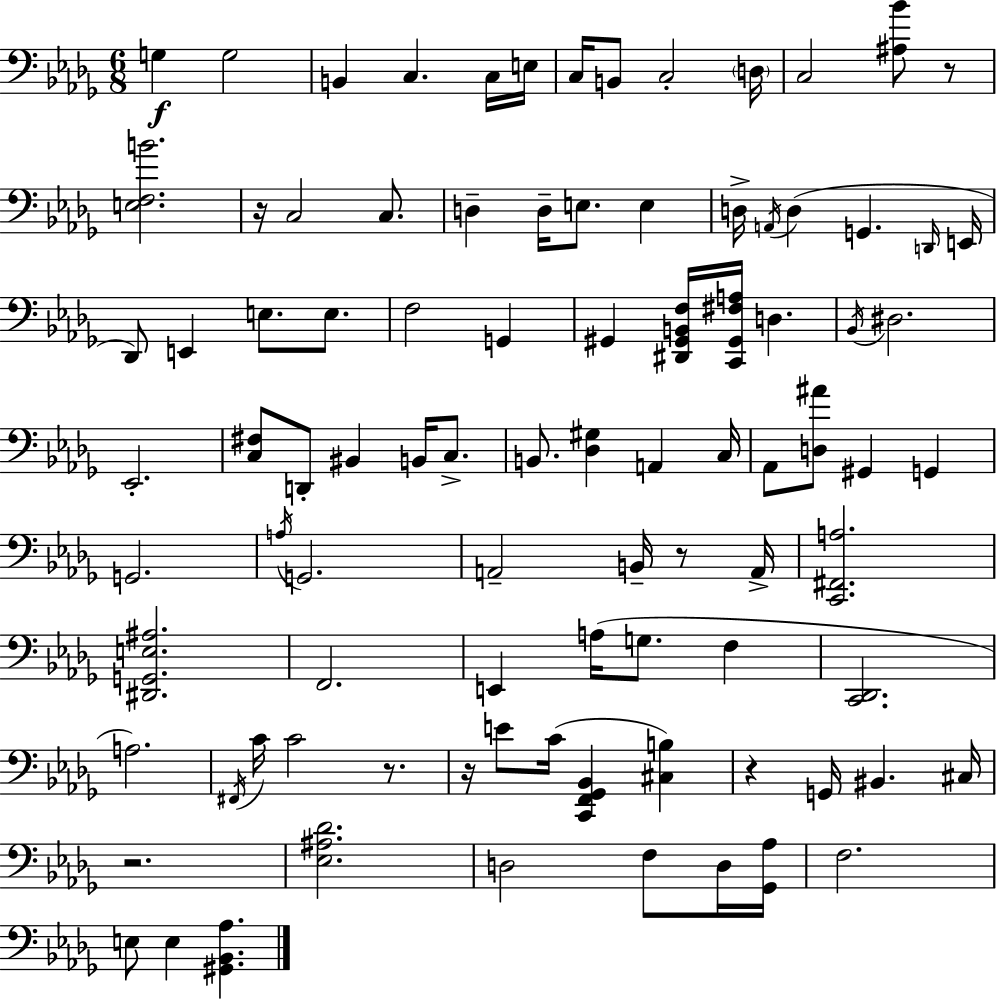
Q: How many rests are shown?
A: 7